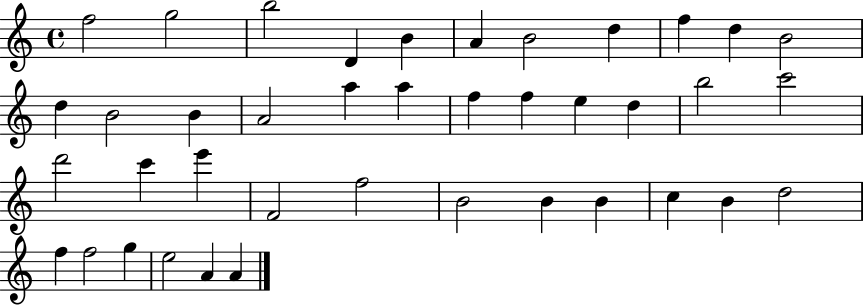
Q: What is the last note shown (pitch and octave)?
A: A4